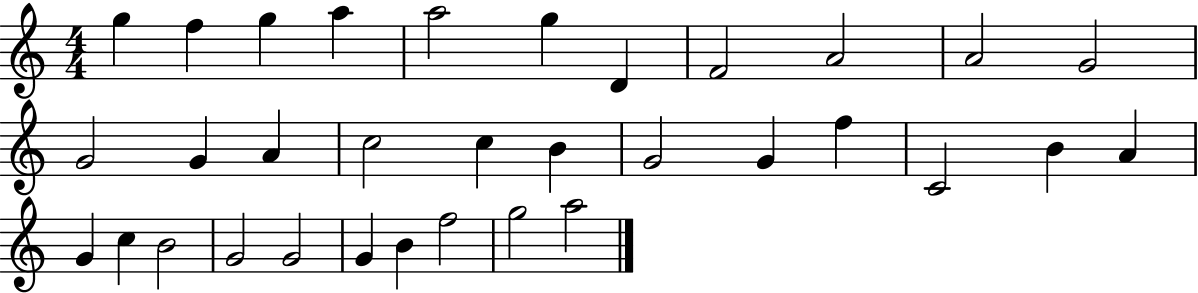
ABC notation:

X:1
T:
M:4/4
L:1/8
K:C
g2 f2 g2 a2 | a4 g2 D2 | F4 A4 | A4 G4 |
G4 G2 A2 | c4 c2 B2 | G4 G2 f2 | C4 B2 A2 |
G2 c2 B4 | G4 G4 | G2 B2 f4 | g4 a4 |]